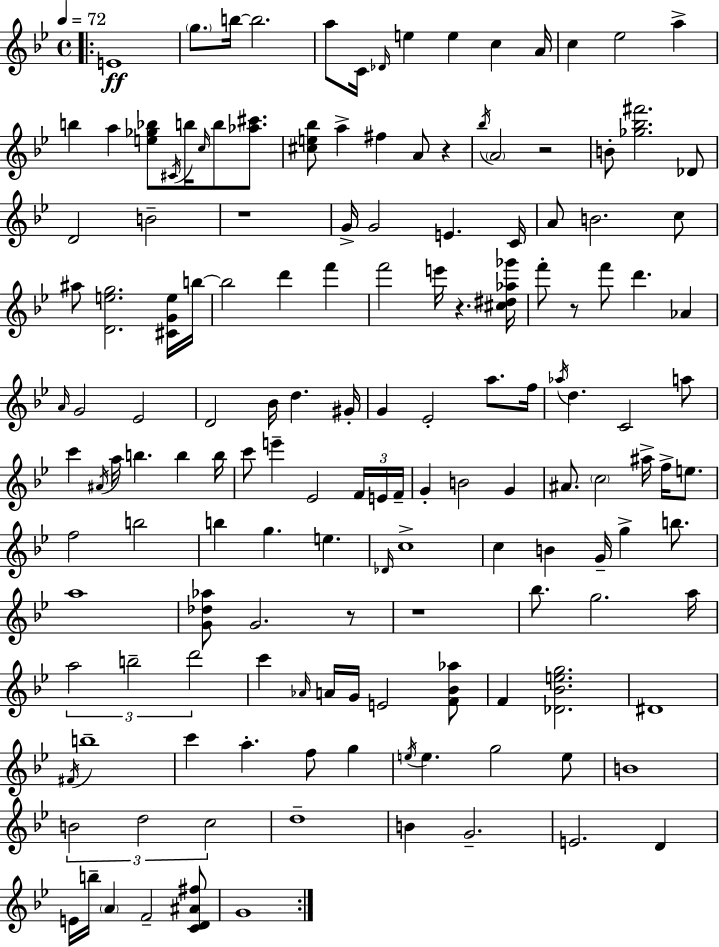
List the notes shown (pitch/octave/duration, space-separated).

E4/w G5/e. B5/s B5/h. A5/e C4/s {Db4/s} E5/q E5/q C5/q A4/s C5/q Eb5/h A5/q B5/q A5/q [E5,Gb5,Bb5]/e {C#4/s} B5/s {C5/s} B5/e [Ab5,C#6]/e. [C#5,E5,Bb5]/e A5/q F#5/q A4/e R/q {Bb5/s} A4/h R/h B4/e [Gb5,Bb5,F#6]/h. Db4/e D4/h B4/h R/w G4/s G4/h E4/q. C4/s A4/e B4/h. C5/e A#5/e [D4,E5,G5]/h. [C#4,G4,E5]/s B5/s B5/h D6/q F6/q F6/h E6/s R/q. [C#5,D#5,Ab5,Gb6]/s F6/e R/e F6/e D6/q. Ab4/q {A4/s} G4/h Eb4/h D4/h Bb4/s D5/q. G#4/s G4/q Eb4/h A5/e. F5/s {Ab5/s} D5/q. C4/h A5/e C6/q {A#4/s} A5/s B5/q. B5/q B5/s C6/e E6/q Eb4/h 3(F4/s E4/s F4/s) G4/q B4/h G4/q A#4/e. C5/h A#5/s F5/s E5/e. F5/h B5/h B5/q G5/q. E5/q. {Db4/s} C5/w C5/q B4/q G4/s G5/q B5/e. A5/w [G4,Db5,Ab5]/e G4/h. R/e R/w Bb5/e. G5/h. A5/s 3(A5/h B5/h D6/h) C6/q {Ab4/s} A4/s G4/s E4/h [F4,Bb4,Ab5]/e F4/q [Db4,Bb4,E5,G5]/h. D#4/w {F#4/s} B5/w C6/q A5/q. F5/e G5/q {E5/s} E5/q. G5/h E5/e B4/w 3(B4/h D5/h C5/h) D5/w B4/q G4/h. E4/h. D4/q E4/s B5/s A4/q F4/h [C4,D4,A#4,F#5]/e G4/w